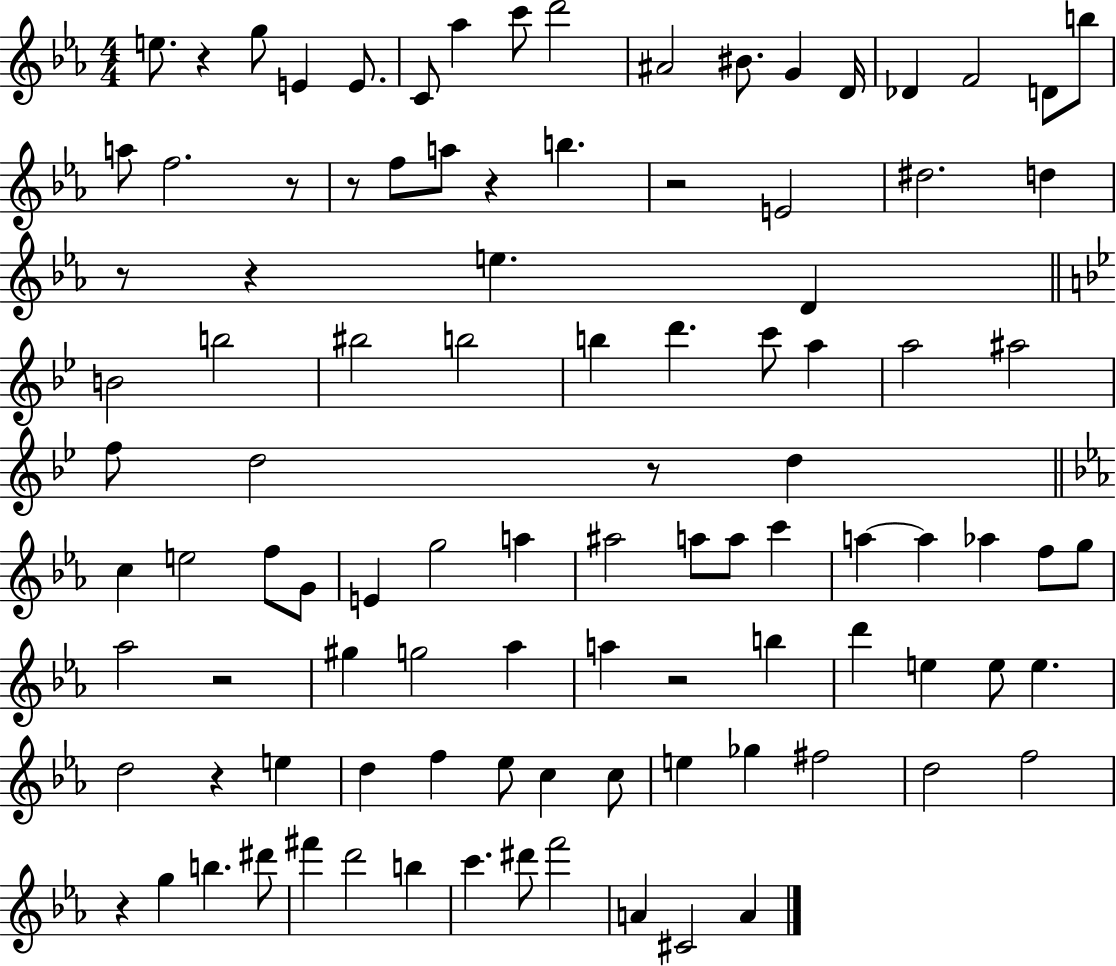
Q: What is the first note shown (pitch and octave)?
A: E5